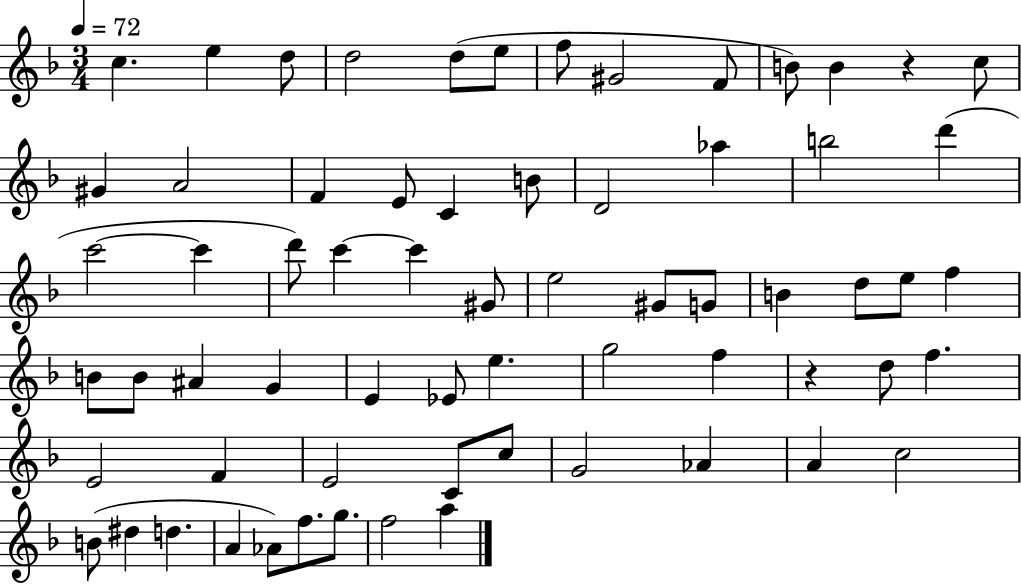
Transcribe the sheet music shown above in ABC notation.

X:1
T:
M:3/4
L:1/8
Q:1/4=72
K:F
c3 e2 d | d4 (d e | f ^G4 F | =B) =B2 z2 c |
^G2 A4 | F2 E C2 =B | D4 _a2 | =b4 (d'2 |
c'4- c'2 | d') c'2- c'2 ^G | e4 ^G =G | =B2 d e f2 |
=B =B ^A2 G2 | E2 _E =e3 | g4 f2 | z2 d f3 |
E4 F2 | E4 C c | G4 _A2 | A2 c4 |
(=B ^d2 =d3 | A2 _A) f3/2 g3/2 | f4 a2 |]